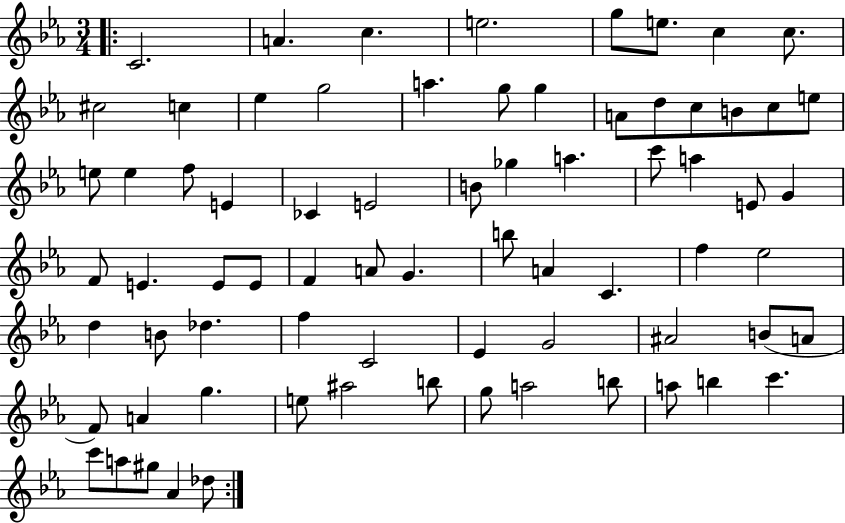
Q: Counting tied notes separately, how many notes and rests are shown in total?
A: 73